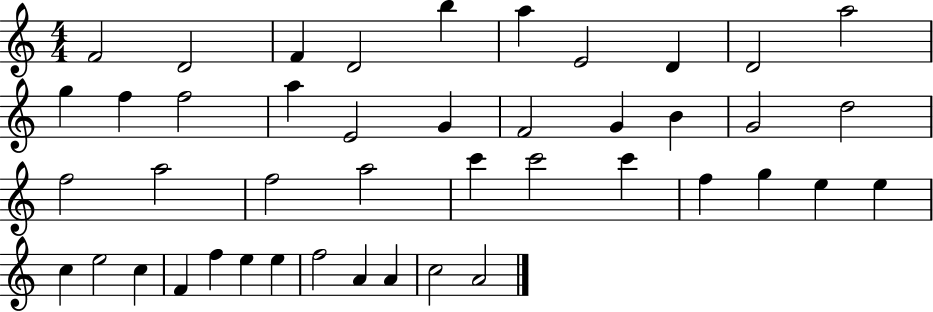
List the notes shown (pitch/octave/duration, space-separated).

F4/h D4/h F4/q D4/h B5/q A5/q E4/h D4/q D4/h A5/h G5/q F5/q F5/h A5/q E4/h G4/q F4/h G4/q B4/q G4/h D5/h F5/h A5/h F5/h A5/h C6/q C6/h C6/q F5/q G5/q E5/q E5/q C5/q E5/h C5/q F4/q F5/q E5/q E5/q F5/h A4/q A4/q C5/h A4/h